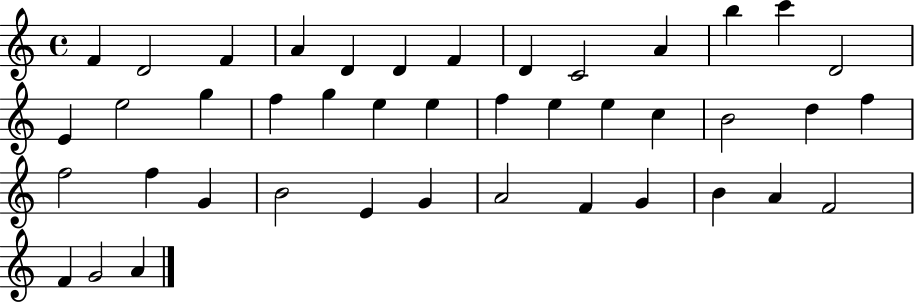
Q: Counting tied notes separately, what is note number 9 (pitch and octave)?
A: C4